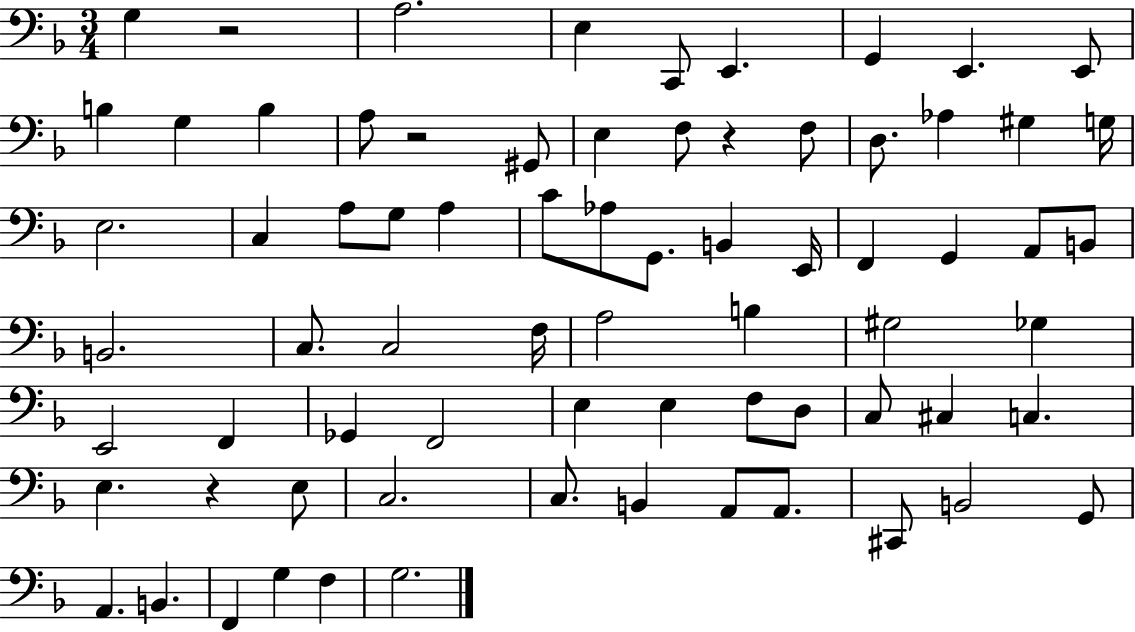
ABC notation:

X:1
T:
M:3/4
L:1/8
K:F clef=bass
G,2 z4 | A,6 | E,2 C,, E,,3 | G,,2 E,,3 E,, |
=B,2 G,2 =B,2 | A, z4 ^G,, | E,2 F, z2 F, | D,3/2 _A,2 ^G,2 =G,/2 |
E,6 | C,2 A, G, A,2 | C _A, G,,3/2 =B,,2 E,,/2 | F,,2 G,,2 A,, =B,, |
=B,,6 | C,3/2 C,4 F,/2 | A,4 =B,2 | ^G,4 _G,2 |
E,,4 F,,2 | _G,,2 F,,4 | E,2 E,2 F, D, | C, ^C,2 =C,3 |
E,3 z2 E, | C,6 | C,3/2 =B,,2 A,, A,,3/2 | ^C,, =B,,4 G,, |
A,,3 =B,,3 | F,,2 G,2 F,2 | G,6 |]